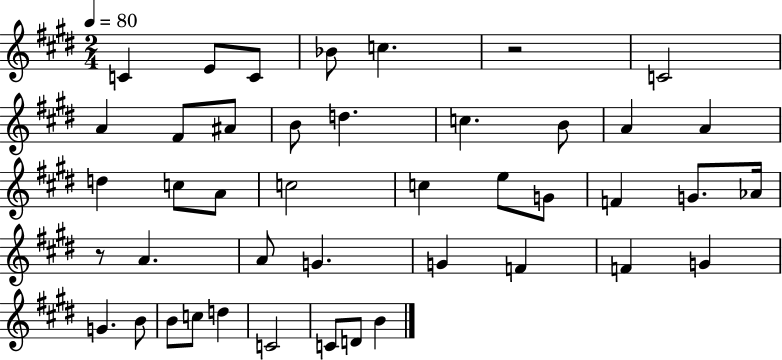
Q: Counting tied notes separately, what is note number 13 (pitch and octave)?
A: B4